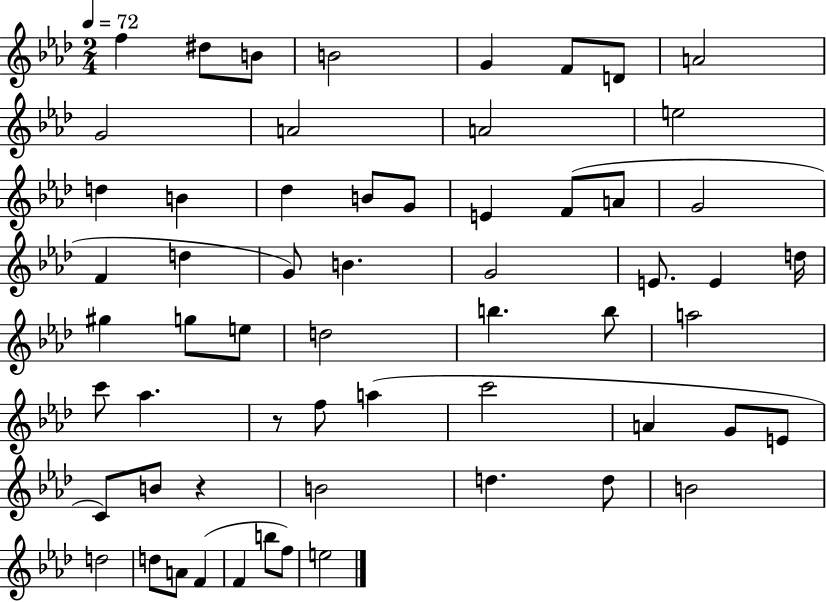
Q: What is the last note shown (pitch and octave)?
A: E5